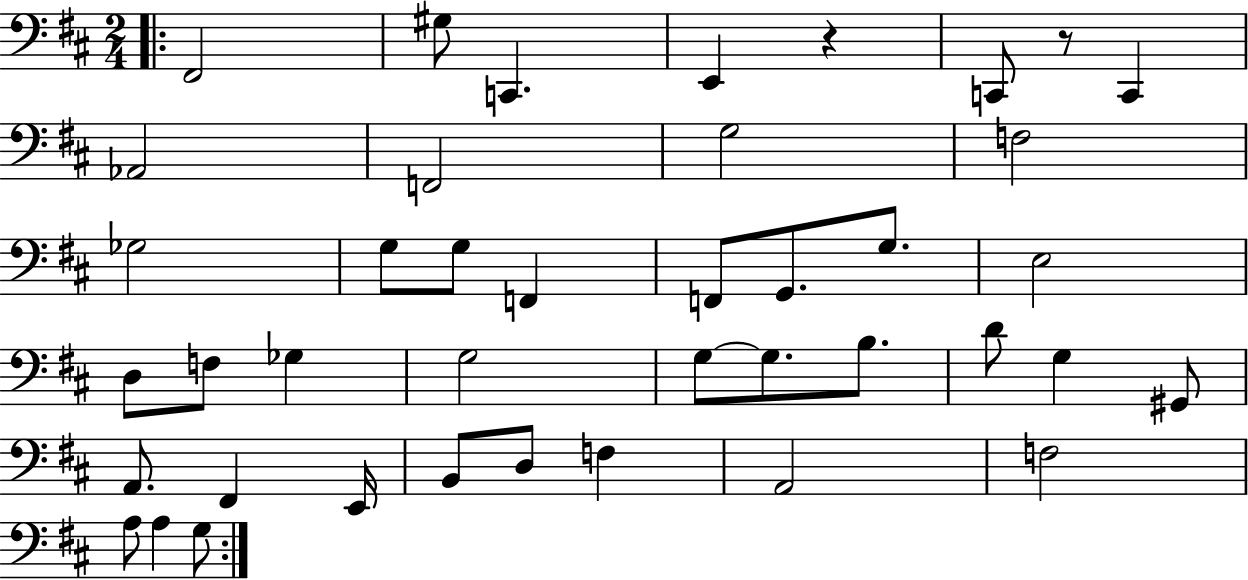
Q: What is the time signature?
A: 2/4